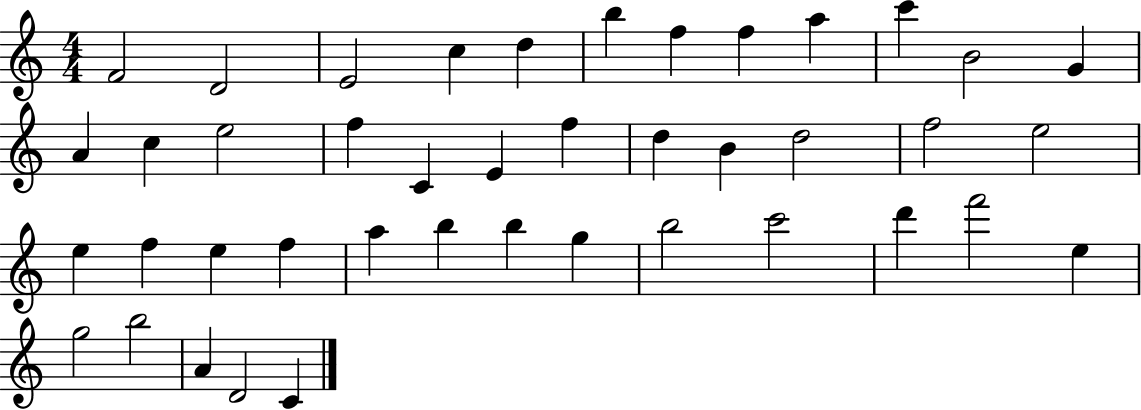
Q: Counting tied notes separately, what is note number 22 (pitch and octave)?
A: D5